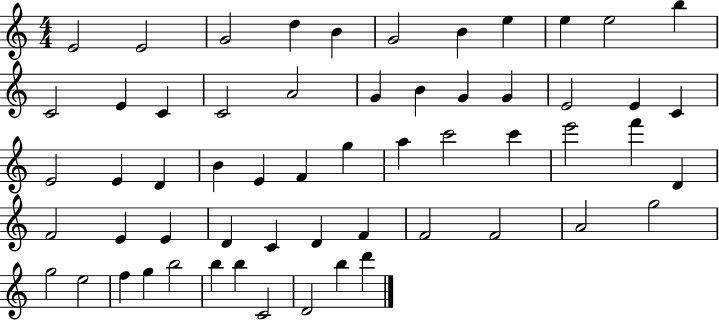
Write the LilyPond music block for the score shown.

{
  \clef treble
  \numericTimeSignature
  \time 4/4
  \key c \major
  e'2 e'2 | g'2 d''4 b'4 | g'2 b'4 e''4 | e''4 e''2 b''4 | \break c'2 e'4 c'4 | c'2 a'2 | g'4 b'4 g'4 g'4 | e'2 e'4 c'4 | \break e'2 e'4 d'4 | b'4 e'4 f'4 g''4 | a''4 c'''2 c'''4 | e'''2 f'''4 d'4 | \break f'2 e'4 e'4 | d'4 c'4 d'4 f'4 | f'2 f'2 | a'2 g''2 | \break g''2 e''2 | f''4 g''4 b''2 | b''4 b''4 c'2 | d'2 b''4 d'''4 | \break \bar "|."
}